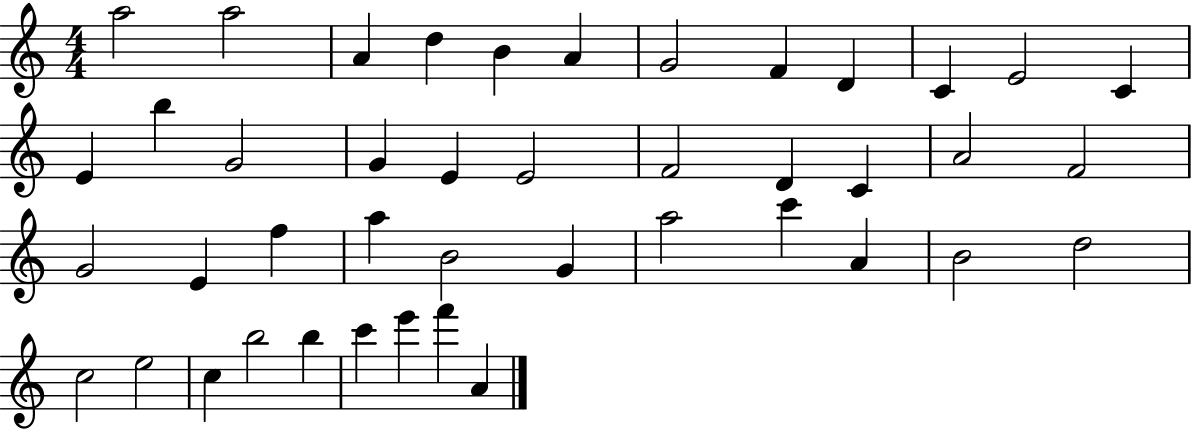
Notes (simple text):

A5/h A5/h A4/q D5/q B4/q A4/q G4/h F4/q D4/q C4/q E4/h C4/q E4/q B5/q G4/h G4/q E4/q E4/h F4/h D4/q C4/q A4/h F4/h G4/h E4/q F5/q A5/q B4/h G4/q A5/h C6/q A4/q B4/h D5/h C5/h E5/h C5/q B5/h B5/q C6/q E6/q F6/q A4/q